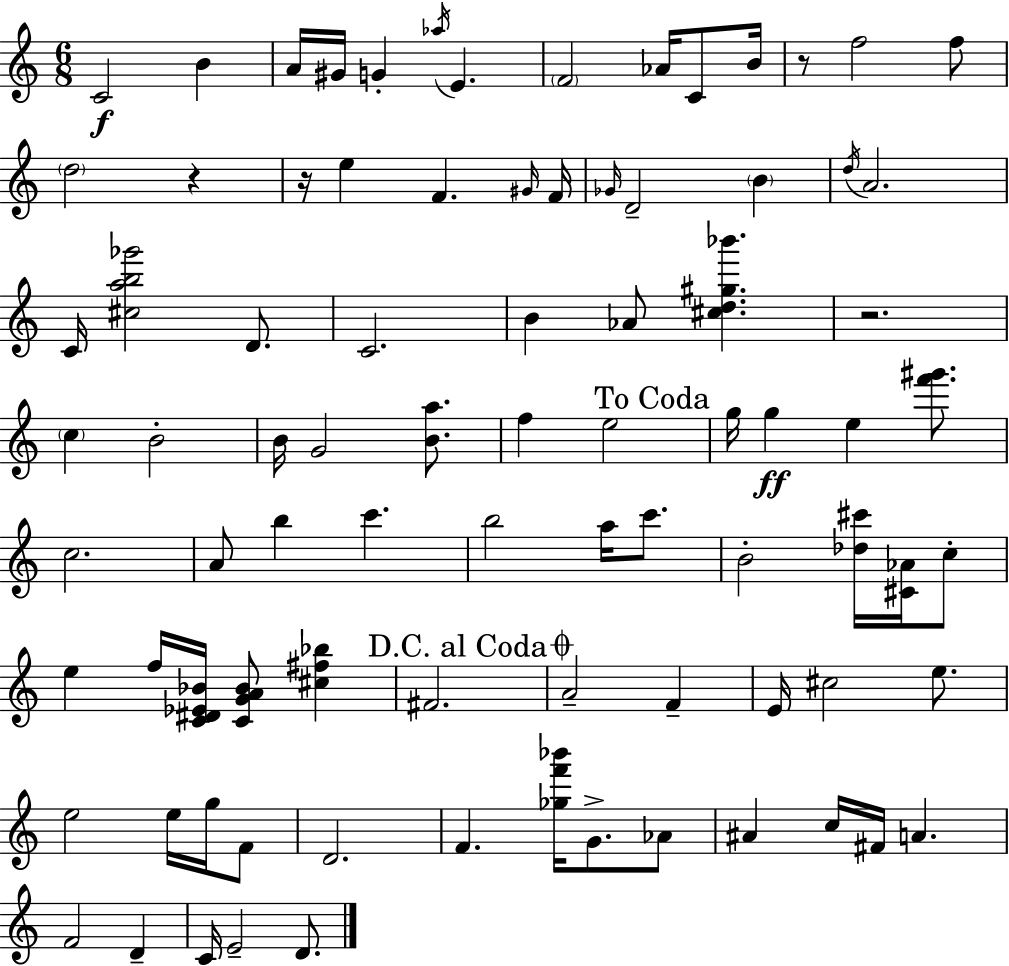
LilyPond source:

{
  \clef treble
  \numericTimeSignature
  \time 6/8
  \key c \major
  c'2\f b'4 | a'16 gis'16 g'4-. \acciaccatura { aes''16 } e'4. | \parenthesize f'2 aes'16 c'8 b'16 | r8 f''2 f''8 | \break \parenthesize d''2 r4 | r16 e''4 f'4. \grace { gis'16 } f'16 | \grace { ges'16 } d'2-- \parenthesize b'4 | \acciaccatura { d''16 } a'2. | \break c'16 <cis'' a'' b'' ges'''>2 d'8. | c'2. | b'4 aes'8 <cis'' d'' gis'' bes'''>4. | r2. | \break \parenthesize c''4 b'2-. | b'16 g'2 <b' a''>8. | f''4 e''2 | \once \override Score.RehearsalMark.break-visibility = #begin-of-line-invisible \once \override Score.RehearsalMark.self-alignment-X = #RIGHT \mark "To Coda" g''16 g''4\ff e''4 <f''' gis'''>8. | \break c''2. | a'8 b''4 c'''4. | b''2 a''16 c'''8. | b'2-. <des'' cis'''>16 <cis' aes'>16 c''8-. | \break e''4 f''16 <c' dis' ees' bes'>16 <c' g' a' bes'>8 <cis'' fis'' bes''>4 | fis'2. | \once \override Score.RehearsalMark.break-visibility = #begin-of-line-invisible \once \override Score.RehearsalMark.self-alignment-X = #RIGHT \mark "D.C. al Coda" <>^\markup { \musicglyph "scripts.coda" } a'2-- f'4-- | e'16 cis''2 e''8. | \break e''2 e''16 g''16 f'8 | d'2. | f'4. <ges'' f''' bes'''>16 g'8.-> aes'8 | ais'4 c''16 fis'16 a'4. | \break f'2 d'4-- | c'16 e'2-- d'8. | \bar "|."
}